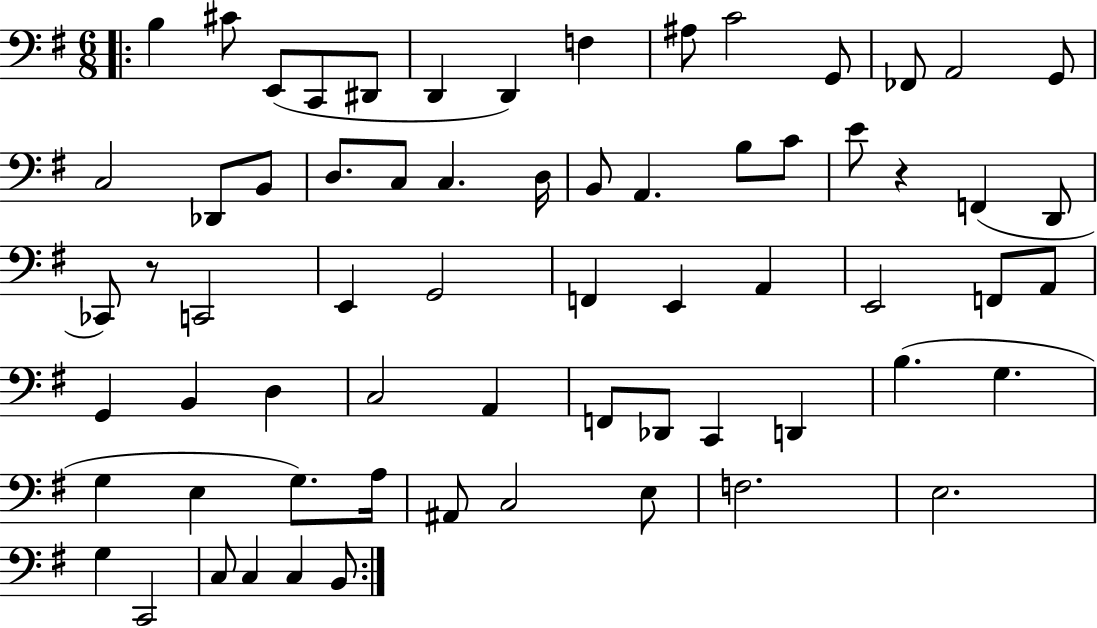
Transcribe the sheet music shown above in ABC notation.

X:1
T:
M:6/8
L:1/8
K:G clef=bass
|: B,2 ^C (E,, =C,, ^D,, | D,,2 D,,2) =F,2 | ^A, C4 G,, | _F,, A,,4 G,, |
C,4 _D,, B,, | D,3/2 C, C,3 D,/2 | B,, A,,3 B, C | E z2 (=F,,2 D,, |
_C,,) z =C,,4 | E,,2 G,,4 | =F,,2 E,,2 A,,2 | E,,4 =F,, A,, |
G,,2 B,,2 D,2 | C,4 A,,2 | =F,, _D,, C,,2 =D,,2 | (B,3 G,3 |
G,2 E,2 G,3/2) A,/2 | ^A,, C,4 E, | =F,6 | E,6 |
G,2 C,,4 | C, C,2 C,2 B,, :|